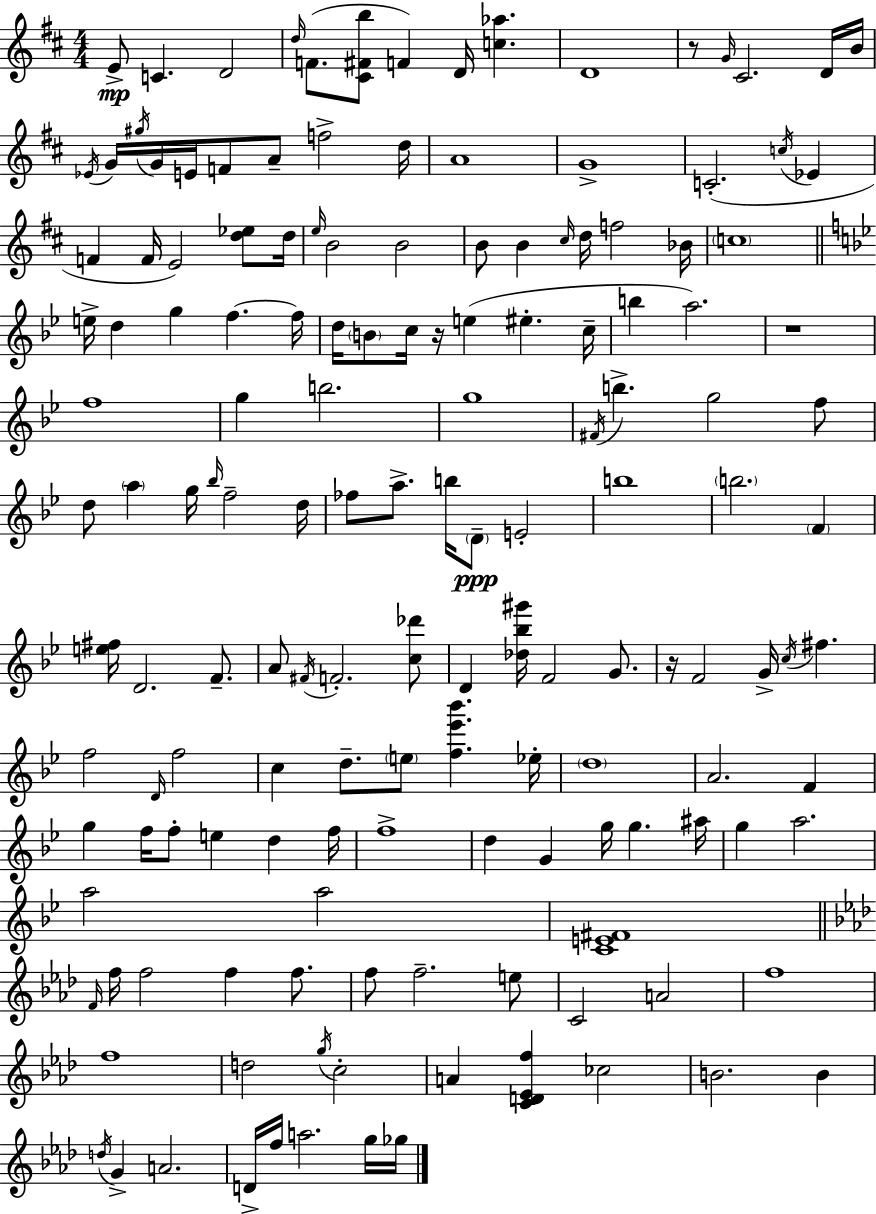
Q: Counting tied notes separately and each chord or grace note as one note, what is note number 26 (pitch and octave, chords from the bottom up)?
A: C4